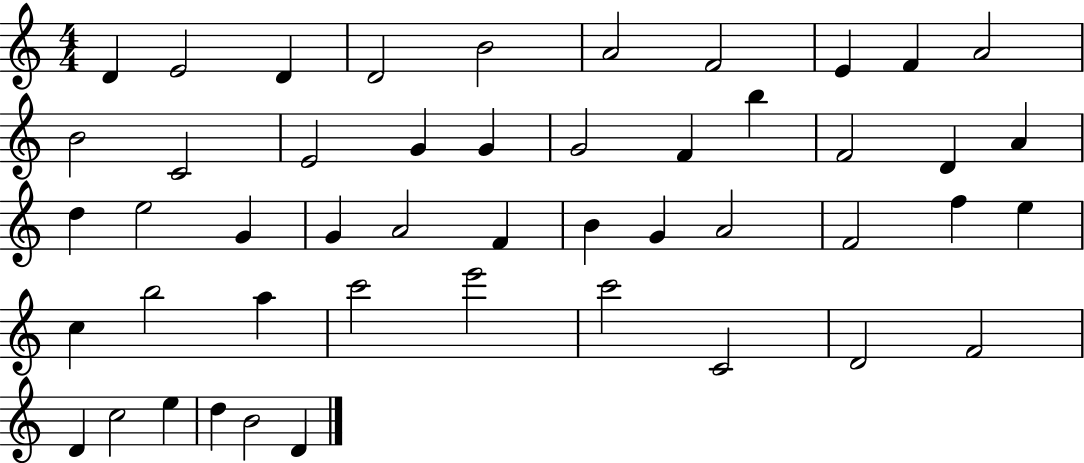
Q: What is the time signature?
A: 4/4